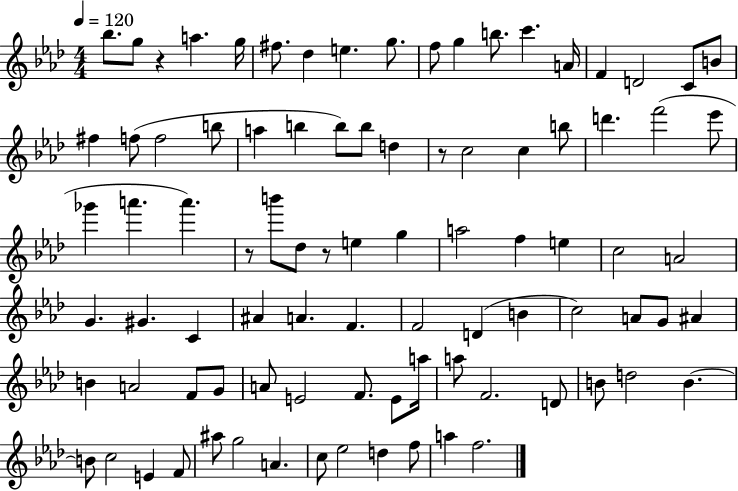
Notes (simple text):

Bb5/e. G5/e R/q A5/q. G5/s F#5/e. Db5/q E5/q. G5/e. F5/e G5/q B5/e. C6/q. A4/s F4/q D4/h C4/e B4/e F#5/q F5/e F5/h B5/e A5/q B5/q B5/e B5/e D5/q R/e C5/h C5/q B5/e D6/q. F6/h Eb6/e Gb6/q A6/q. A6/q. R/e B6/e Db5/e R/e E5/q G5/q A5/h F5/q E5/q C5/h A4/h G4/q. G#4/q. C4/q A#4/q A4/q. F4/q. F4/h D4/q B4/q C5/h A4/e G4/e A#4/q B4/q A4/h F4/e G4/e A4/e E4/h F4/e. E4/e A5/s A5/e F4/h. D4/e B4/e D5/h B4/q. B4/e C5/h E4/q F4/e A#5/e G5/h A4/q. C5/e Eb5/h D5/q F5/e A5/q F5/h.